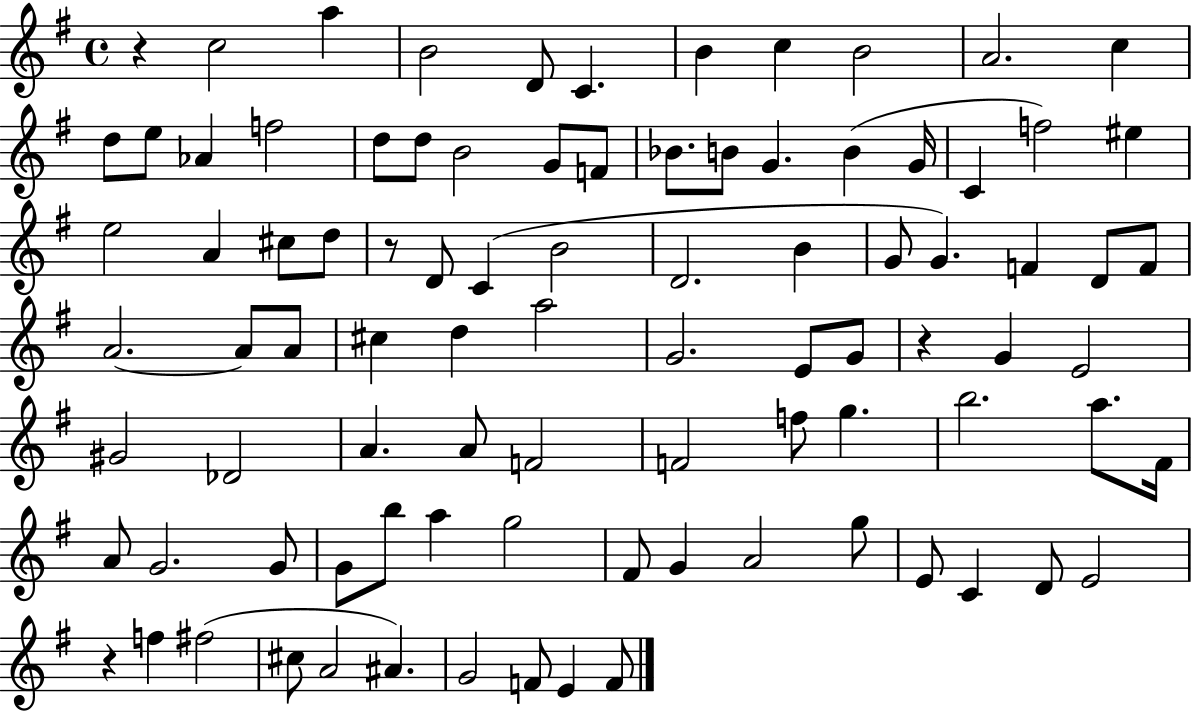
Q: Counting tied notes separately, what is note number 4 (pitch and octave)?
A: D4